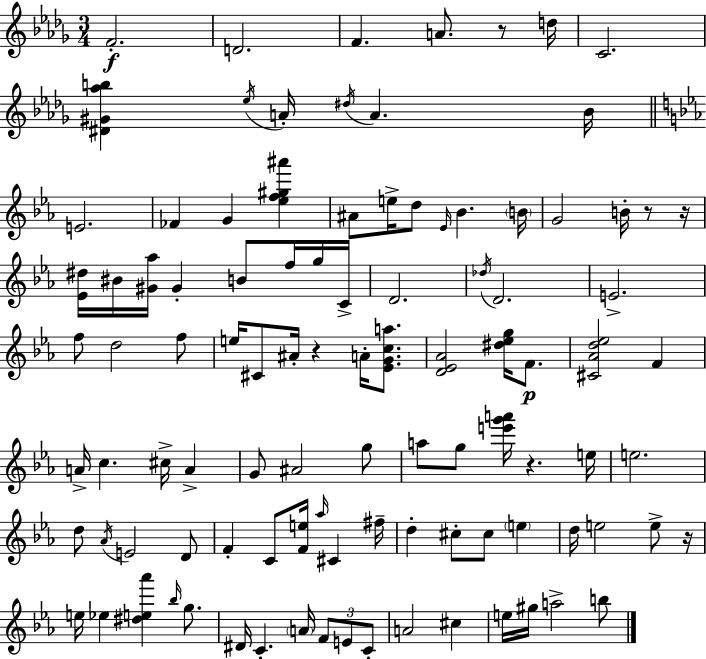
F4/h. D4/h. F4/q. A4/e. R/e D5/s C4/h. [D#4,G#4,Ab5,B5]/q {Eb5/s} A4/s {D#5/s} A4/q. Bb4/s E4/h. Fb4/q G4/q [Eb5,F5,G#5,A#6]/q A#4/e E5/s D5/e {Eb4/s} Bb4/q. B4/s G4/h B4/s R/e R/s [Eb4,D#5]/s B#4/s [G#4,Ab5]/s G#4/q B4/e F5/s G5/s C4/s D4/h. {Db5/s} D4/h. E4/h. F5/e D5/h F5/e E5/s C#4/e A#4/s R/q A4/s [Eb4,G4,C5,A5]/e. [D4,Eb4,Ab4]/h [D#5,Eb5,G5]/s F4/e. [C#4,Ab4,D5,Eb5]/h F4/q A4/s C5/q. C#5/s A4/q G4/e A#4/h G5/e A5/e G5/e [E6,G6,A6]/s R/q. E5/s E5/h. D5/e {Ab4/s} E4/h D4/e F4/q C4/e [F4,E5]/s {Ab5/s} C#4/q F#5/s D5/q C#5/e C#5/e E5/q D5/s E5/h E5/e R/s E5/s Eb5/q [D#5,E5,Ab6]/q {Bb5/s} G5/e. D#4/s C4/q. A4/s 3(F4/e E4/e C4/e) A4/h C#5/q E5/s G#5/s A5/h B5/e